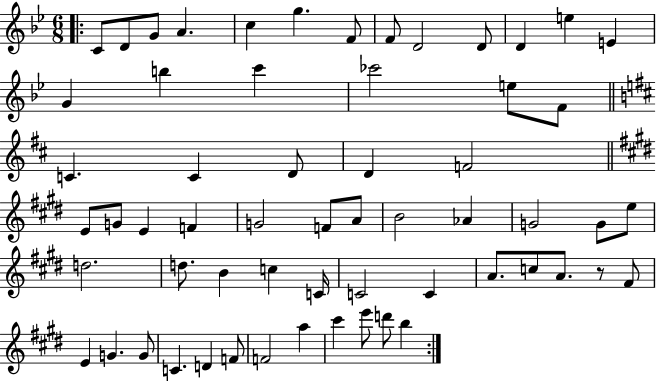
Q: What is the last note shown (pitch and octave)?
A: B5